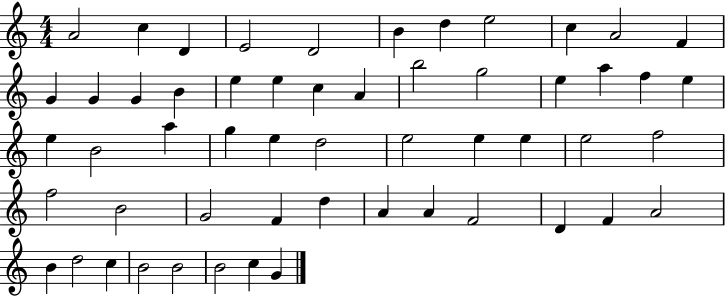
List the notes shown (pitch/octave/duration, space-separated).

A4/h C5/q D4/q E4/h D4/h B4/q D5/q E5/h C5/q A4/h F4/q G4/q G4/q G4/q B4/q E5/q E5/q C5/q A4/q B5/h G5/h E5/q A5/q F5/q E5/q E5/q B4/h A5/q G5/q E5/q D5/h E5/h E5/q E5/q E5/h F5/h F5/h B4/h G4/h F4/q D5/q A4/q A4/q F4/h D4/q F4/q A4/h B4/q D5/h C5/q B4/h B4/h B4/h C5/q G4/q